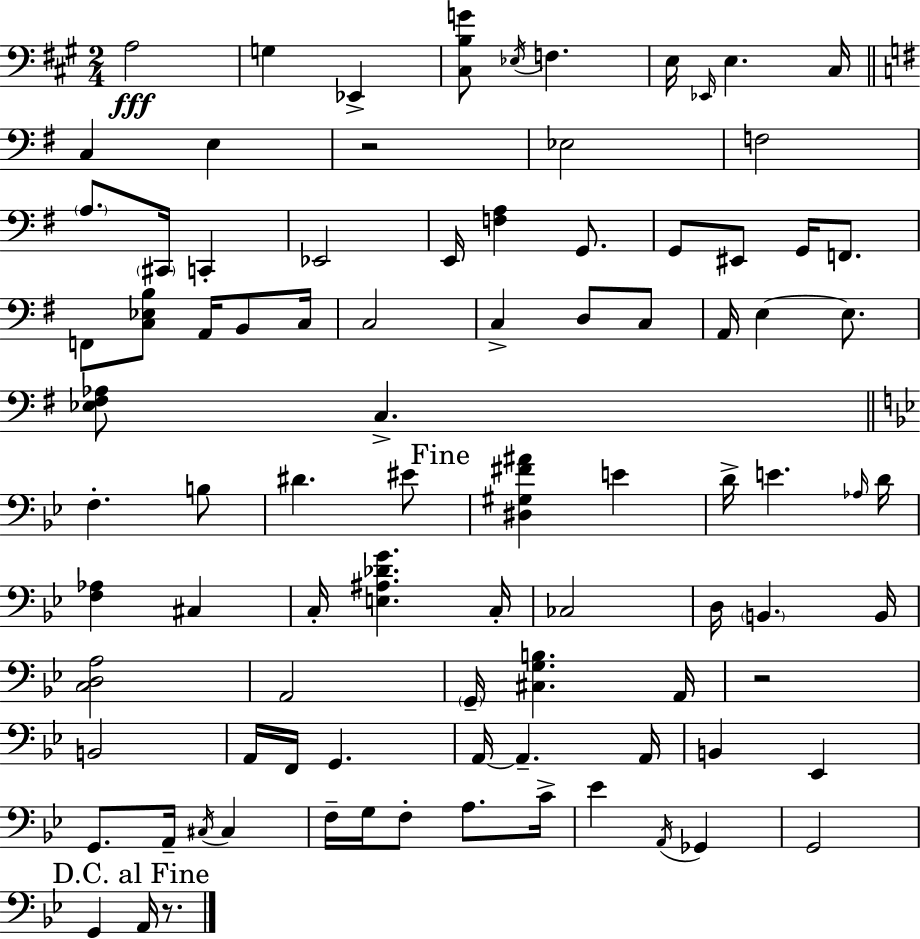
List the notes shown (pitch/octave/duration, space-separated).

A3/h G3/q Eb2/q [C#3,B3,G4]/e {Eb3/s} F3/q. E3/s {Eb2/s} E3/q. C#3/s C3/q E3/q R/h Eb3/h F3/h A3/e. C#2/s C2/q Eb2/h E2/s [F3,A3]/q G2/e. G2/e E#2/e G2/s F2/e. F2/e [C3,Eb3,B3]/e A2/s B2/e C3/s C3/h C3/q D3/e C3/e A2/s E3/q E3/e. [Eb3,F#3,Ab3]/e C3/q. F3/q. B3/e D#4/q. E#4/e [D#3,G#3,F#4,A#4]/q E4/q D4/s E4/q. {Ab3/s} D4/s [F3,Ab3]/q C#3/q C3/s [E3,A#3,Db4,G4]/q. C3/s Cb3/h D3/s B2/q. B2/s [C3,D3,A3]/h A2/h G2/s [C#3,G3,B3]/q. A2/s R/h B2/h A2/s F2/s G2/q. A2/s A2/q. A2/s B2/q Eb2/q G2/e. A2/s {C#3/s} C#3/q F3/s G3/s F3/e A3/e. C4/s Eb4/q {A2/s} Gb2/q G2/h G2/q A2/s R/e.